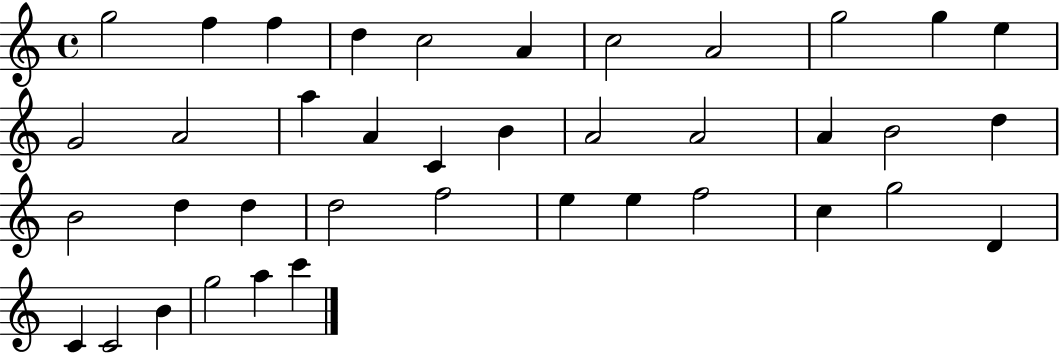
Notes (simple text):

G5/h F5/q F5/q D5/q C5/h A4/q C5/h A4/h G5/h G5/q E5/q G4/h A4/h A5/q A4/q C4/q B4/q A4/h A4/h A4/q B4/h D5/q B4/h D5/q D5/q D5/h F5/h E5/q E5/q F5/h C5/q G5/h D4/q C4/q C4/h B4/q G5/h A5/q C6/q